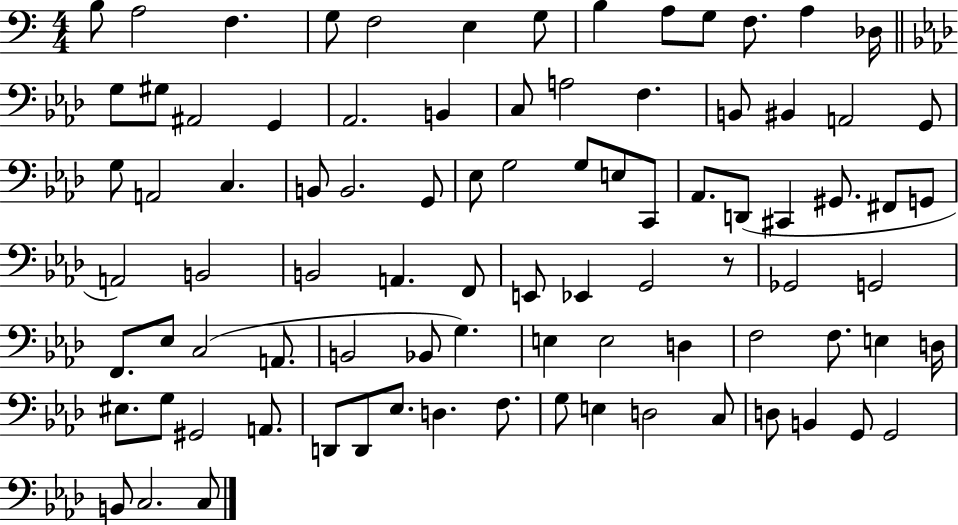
B3/e A3/h F3/q. G3/e F3/h E3/q G3/e B3/q A3/e G3/e F3/e. A3/q Db3/s G3/e G#3/e A#2/h G2/q Ab2/h. B2/q C3/e A3/h F3/q. B2/e B#2/q A2/h G2/e G3/e A2/h C3/q. B2/e B2/h. G2/e Eb3/e G3/h G3/e E3/e C2/e Ab2/e. D2/e C#2/q G#2/e. F#2/e G2/e A2/h B2/h B2/h A2/q. F2/e E2/e Eb2/q G2/h R/e Gb2/h G2/h F2/e. Eb3/e C3/h A2/e. B2/h Bb2/e G3/q. E3/q E3/h D3/q F3/h F3/e. E3/q D3/s E#3/e. G3/e G#2/h A2/e. D2/e D2/e Eb3/e. D3/q. F3/e. G3/e E3/q D3/h C3/e D3/e B2/q G2/e G2/h B2/e C3/h. C3/e